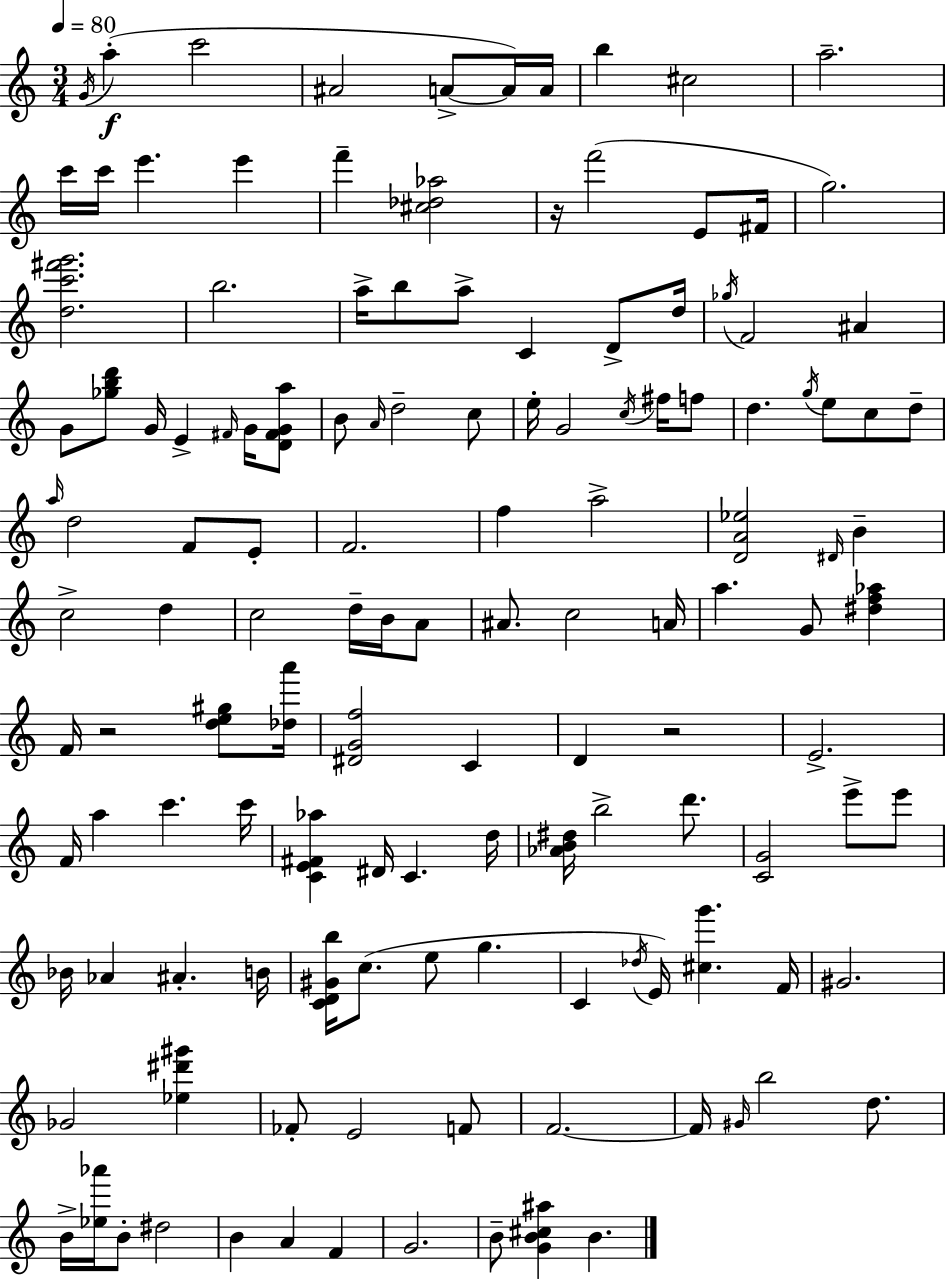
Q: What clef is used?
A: treble